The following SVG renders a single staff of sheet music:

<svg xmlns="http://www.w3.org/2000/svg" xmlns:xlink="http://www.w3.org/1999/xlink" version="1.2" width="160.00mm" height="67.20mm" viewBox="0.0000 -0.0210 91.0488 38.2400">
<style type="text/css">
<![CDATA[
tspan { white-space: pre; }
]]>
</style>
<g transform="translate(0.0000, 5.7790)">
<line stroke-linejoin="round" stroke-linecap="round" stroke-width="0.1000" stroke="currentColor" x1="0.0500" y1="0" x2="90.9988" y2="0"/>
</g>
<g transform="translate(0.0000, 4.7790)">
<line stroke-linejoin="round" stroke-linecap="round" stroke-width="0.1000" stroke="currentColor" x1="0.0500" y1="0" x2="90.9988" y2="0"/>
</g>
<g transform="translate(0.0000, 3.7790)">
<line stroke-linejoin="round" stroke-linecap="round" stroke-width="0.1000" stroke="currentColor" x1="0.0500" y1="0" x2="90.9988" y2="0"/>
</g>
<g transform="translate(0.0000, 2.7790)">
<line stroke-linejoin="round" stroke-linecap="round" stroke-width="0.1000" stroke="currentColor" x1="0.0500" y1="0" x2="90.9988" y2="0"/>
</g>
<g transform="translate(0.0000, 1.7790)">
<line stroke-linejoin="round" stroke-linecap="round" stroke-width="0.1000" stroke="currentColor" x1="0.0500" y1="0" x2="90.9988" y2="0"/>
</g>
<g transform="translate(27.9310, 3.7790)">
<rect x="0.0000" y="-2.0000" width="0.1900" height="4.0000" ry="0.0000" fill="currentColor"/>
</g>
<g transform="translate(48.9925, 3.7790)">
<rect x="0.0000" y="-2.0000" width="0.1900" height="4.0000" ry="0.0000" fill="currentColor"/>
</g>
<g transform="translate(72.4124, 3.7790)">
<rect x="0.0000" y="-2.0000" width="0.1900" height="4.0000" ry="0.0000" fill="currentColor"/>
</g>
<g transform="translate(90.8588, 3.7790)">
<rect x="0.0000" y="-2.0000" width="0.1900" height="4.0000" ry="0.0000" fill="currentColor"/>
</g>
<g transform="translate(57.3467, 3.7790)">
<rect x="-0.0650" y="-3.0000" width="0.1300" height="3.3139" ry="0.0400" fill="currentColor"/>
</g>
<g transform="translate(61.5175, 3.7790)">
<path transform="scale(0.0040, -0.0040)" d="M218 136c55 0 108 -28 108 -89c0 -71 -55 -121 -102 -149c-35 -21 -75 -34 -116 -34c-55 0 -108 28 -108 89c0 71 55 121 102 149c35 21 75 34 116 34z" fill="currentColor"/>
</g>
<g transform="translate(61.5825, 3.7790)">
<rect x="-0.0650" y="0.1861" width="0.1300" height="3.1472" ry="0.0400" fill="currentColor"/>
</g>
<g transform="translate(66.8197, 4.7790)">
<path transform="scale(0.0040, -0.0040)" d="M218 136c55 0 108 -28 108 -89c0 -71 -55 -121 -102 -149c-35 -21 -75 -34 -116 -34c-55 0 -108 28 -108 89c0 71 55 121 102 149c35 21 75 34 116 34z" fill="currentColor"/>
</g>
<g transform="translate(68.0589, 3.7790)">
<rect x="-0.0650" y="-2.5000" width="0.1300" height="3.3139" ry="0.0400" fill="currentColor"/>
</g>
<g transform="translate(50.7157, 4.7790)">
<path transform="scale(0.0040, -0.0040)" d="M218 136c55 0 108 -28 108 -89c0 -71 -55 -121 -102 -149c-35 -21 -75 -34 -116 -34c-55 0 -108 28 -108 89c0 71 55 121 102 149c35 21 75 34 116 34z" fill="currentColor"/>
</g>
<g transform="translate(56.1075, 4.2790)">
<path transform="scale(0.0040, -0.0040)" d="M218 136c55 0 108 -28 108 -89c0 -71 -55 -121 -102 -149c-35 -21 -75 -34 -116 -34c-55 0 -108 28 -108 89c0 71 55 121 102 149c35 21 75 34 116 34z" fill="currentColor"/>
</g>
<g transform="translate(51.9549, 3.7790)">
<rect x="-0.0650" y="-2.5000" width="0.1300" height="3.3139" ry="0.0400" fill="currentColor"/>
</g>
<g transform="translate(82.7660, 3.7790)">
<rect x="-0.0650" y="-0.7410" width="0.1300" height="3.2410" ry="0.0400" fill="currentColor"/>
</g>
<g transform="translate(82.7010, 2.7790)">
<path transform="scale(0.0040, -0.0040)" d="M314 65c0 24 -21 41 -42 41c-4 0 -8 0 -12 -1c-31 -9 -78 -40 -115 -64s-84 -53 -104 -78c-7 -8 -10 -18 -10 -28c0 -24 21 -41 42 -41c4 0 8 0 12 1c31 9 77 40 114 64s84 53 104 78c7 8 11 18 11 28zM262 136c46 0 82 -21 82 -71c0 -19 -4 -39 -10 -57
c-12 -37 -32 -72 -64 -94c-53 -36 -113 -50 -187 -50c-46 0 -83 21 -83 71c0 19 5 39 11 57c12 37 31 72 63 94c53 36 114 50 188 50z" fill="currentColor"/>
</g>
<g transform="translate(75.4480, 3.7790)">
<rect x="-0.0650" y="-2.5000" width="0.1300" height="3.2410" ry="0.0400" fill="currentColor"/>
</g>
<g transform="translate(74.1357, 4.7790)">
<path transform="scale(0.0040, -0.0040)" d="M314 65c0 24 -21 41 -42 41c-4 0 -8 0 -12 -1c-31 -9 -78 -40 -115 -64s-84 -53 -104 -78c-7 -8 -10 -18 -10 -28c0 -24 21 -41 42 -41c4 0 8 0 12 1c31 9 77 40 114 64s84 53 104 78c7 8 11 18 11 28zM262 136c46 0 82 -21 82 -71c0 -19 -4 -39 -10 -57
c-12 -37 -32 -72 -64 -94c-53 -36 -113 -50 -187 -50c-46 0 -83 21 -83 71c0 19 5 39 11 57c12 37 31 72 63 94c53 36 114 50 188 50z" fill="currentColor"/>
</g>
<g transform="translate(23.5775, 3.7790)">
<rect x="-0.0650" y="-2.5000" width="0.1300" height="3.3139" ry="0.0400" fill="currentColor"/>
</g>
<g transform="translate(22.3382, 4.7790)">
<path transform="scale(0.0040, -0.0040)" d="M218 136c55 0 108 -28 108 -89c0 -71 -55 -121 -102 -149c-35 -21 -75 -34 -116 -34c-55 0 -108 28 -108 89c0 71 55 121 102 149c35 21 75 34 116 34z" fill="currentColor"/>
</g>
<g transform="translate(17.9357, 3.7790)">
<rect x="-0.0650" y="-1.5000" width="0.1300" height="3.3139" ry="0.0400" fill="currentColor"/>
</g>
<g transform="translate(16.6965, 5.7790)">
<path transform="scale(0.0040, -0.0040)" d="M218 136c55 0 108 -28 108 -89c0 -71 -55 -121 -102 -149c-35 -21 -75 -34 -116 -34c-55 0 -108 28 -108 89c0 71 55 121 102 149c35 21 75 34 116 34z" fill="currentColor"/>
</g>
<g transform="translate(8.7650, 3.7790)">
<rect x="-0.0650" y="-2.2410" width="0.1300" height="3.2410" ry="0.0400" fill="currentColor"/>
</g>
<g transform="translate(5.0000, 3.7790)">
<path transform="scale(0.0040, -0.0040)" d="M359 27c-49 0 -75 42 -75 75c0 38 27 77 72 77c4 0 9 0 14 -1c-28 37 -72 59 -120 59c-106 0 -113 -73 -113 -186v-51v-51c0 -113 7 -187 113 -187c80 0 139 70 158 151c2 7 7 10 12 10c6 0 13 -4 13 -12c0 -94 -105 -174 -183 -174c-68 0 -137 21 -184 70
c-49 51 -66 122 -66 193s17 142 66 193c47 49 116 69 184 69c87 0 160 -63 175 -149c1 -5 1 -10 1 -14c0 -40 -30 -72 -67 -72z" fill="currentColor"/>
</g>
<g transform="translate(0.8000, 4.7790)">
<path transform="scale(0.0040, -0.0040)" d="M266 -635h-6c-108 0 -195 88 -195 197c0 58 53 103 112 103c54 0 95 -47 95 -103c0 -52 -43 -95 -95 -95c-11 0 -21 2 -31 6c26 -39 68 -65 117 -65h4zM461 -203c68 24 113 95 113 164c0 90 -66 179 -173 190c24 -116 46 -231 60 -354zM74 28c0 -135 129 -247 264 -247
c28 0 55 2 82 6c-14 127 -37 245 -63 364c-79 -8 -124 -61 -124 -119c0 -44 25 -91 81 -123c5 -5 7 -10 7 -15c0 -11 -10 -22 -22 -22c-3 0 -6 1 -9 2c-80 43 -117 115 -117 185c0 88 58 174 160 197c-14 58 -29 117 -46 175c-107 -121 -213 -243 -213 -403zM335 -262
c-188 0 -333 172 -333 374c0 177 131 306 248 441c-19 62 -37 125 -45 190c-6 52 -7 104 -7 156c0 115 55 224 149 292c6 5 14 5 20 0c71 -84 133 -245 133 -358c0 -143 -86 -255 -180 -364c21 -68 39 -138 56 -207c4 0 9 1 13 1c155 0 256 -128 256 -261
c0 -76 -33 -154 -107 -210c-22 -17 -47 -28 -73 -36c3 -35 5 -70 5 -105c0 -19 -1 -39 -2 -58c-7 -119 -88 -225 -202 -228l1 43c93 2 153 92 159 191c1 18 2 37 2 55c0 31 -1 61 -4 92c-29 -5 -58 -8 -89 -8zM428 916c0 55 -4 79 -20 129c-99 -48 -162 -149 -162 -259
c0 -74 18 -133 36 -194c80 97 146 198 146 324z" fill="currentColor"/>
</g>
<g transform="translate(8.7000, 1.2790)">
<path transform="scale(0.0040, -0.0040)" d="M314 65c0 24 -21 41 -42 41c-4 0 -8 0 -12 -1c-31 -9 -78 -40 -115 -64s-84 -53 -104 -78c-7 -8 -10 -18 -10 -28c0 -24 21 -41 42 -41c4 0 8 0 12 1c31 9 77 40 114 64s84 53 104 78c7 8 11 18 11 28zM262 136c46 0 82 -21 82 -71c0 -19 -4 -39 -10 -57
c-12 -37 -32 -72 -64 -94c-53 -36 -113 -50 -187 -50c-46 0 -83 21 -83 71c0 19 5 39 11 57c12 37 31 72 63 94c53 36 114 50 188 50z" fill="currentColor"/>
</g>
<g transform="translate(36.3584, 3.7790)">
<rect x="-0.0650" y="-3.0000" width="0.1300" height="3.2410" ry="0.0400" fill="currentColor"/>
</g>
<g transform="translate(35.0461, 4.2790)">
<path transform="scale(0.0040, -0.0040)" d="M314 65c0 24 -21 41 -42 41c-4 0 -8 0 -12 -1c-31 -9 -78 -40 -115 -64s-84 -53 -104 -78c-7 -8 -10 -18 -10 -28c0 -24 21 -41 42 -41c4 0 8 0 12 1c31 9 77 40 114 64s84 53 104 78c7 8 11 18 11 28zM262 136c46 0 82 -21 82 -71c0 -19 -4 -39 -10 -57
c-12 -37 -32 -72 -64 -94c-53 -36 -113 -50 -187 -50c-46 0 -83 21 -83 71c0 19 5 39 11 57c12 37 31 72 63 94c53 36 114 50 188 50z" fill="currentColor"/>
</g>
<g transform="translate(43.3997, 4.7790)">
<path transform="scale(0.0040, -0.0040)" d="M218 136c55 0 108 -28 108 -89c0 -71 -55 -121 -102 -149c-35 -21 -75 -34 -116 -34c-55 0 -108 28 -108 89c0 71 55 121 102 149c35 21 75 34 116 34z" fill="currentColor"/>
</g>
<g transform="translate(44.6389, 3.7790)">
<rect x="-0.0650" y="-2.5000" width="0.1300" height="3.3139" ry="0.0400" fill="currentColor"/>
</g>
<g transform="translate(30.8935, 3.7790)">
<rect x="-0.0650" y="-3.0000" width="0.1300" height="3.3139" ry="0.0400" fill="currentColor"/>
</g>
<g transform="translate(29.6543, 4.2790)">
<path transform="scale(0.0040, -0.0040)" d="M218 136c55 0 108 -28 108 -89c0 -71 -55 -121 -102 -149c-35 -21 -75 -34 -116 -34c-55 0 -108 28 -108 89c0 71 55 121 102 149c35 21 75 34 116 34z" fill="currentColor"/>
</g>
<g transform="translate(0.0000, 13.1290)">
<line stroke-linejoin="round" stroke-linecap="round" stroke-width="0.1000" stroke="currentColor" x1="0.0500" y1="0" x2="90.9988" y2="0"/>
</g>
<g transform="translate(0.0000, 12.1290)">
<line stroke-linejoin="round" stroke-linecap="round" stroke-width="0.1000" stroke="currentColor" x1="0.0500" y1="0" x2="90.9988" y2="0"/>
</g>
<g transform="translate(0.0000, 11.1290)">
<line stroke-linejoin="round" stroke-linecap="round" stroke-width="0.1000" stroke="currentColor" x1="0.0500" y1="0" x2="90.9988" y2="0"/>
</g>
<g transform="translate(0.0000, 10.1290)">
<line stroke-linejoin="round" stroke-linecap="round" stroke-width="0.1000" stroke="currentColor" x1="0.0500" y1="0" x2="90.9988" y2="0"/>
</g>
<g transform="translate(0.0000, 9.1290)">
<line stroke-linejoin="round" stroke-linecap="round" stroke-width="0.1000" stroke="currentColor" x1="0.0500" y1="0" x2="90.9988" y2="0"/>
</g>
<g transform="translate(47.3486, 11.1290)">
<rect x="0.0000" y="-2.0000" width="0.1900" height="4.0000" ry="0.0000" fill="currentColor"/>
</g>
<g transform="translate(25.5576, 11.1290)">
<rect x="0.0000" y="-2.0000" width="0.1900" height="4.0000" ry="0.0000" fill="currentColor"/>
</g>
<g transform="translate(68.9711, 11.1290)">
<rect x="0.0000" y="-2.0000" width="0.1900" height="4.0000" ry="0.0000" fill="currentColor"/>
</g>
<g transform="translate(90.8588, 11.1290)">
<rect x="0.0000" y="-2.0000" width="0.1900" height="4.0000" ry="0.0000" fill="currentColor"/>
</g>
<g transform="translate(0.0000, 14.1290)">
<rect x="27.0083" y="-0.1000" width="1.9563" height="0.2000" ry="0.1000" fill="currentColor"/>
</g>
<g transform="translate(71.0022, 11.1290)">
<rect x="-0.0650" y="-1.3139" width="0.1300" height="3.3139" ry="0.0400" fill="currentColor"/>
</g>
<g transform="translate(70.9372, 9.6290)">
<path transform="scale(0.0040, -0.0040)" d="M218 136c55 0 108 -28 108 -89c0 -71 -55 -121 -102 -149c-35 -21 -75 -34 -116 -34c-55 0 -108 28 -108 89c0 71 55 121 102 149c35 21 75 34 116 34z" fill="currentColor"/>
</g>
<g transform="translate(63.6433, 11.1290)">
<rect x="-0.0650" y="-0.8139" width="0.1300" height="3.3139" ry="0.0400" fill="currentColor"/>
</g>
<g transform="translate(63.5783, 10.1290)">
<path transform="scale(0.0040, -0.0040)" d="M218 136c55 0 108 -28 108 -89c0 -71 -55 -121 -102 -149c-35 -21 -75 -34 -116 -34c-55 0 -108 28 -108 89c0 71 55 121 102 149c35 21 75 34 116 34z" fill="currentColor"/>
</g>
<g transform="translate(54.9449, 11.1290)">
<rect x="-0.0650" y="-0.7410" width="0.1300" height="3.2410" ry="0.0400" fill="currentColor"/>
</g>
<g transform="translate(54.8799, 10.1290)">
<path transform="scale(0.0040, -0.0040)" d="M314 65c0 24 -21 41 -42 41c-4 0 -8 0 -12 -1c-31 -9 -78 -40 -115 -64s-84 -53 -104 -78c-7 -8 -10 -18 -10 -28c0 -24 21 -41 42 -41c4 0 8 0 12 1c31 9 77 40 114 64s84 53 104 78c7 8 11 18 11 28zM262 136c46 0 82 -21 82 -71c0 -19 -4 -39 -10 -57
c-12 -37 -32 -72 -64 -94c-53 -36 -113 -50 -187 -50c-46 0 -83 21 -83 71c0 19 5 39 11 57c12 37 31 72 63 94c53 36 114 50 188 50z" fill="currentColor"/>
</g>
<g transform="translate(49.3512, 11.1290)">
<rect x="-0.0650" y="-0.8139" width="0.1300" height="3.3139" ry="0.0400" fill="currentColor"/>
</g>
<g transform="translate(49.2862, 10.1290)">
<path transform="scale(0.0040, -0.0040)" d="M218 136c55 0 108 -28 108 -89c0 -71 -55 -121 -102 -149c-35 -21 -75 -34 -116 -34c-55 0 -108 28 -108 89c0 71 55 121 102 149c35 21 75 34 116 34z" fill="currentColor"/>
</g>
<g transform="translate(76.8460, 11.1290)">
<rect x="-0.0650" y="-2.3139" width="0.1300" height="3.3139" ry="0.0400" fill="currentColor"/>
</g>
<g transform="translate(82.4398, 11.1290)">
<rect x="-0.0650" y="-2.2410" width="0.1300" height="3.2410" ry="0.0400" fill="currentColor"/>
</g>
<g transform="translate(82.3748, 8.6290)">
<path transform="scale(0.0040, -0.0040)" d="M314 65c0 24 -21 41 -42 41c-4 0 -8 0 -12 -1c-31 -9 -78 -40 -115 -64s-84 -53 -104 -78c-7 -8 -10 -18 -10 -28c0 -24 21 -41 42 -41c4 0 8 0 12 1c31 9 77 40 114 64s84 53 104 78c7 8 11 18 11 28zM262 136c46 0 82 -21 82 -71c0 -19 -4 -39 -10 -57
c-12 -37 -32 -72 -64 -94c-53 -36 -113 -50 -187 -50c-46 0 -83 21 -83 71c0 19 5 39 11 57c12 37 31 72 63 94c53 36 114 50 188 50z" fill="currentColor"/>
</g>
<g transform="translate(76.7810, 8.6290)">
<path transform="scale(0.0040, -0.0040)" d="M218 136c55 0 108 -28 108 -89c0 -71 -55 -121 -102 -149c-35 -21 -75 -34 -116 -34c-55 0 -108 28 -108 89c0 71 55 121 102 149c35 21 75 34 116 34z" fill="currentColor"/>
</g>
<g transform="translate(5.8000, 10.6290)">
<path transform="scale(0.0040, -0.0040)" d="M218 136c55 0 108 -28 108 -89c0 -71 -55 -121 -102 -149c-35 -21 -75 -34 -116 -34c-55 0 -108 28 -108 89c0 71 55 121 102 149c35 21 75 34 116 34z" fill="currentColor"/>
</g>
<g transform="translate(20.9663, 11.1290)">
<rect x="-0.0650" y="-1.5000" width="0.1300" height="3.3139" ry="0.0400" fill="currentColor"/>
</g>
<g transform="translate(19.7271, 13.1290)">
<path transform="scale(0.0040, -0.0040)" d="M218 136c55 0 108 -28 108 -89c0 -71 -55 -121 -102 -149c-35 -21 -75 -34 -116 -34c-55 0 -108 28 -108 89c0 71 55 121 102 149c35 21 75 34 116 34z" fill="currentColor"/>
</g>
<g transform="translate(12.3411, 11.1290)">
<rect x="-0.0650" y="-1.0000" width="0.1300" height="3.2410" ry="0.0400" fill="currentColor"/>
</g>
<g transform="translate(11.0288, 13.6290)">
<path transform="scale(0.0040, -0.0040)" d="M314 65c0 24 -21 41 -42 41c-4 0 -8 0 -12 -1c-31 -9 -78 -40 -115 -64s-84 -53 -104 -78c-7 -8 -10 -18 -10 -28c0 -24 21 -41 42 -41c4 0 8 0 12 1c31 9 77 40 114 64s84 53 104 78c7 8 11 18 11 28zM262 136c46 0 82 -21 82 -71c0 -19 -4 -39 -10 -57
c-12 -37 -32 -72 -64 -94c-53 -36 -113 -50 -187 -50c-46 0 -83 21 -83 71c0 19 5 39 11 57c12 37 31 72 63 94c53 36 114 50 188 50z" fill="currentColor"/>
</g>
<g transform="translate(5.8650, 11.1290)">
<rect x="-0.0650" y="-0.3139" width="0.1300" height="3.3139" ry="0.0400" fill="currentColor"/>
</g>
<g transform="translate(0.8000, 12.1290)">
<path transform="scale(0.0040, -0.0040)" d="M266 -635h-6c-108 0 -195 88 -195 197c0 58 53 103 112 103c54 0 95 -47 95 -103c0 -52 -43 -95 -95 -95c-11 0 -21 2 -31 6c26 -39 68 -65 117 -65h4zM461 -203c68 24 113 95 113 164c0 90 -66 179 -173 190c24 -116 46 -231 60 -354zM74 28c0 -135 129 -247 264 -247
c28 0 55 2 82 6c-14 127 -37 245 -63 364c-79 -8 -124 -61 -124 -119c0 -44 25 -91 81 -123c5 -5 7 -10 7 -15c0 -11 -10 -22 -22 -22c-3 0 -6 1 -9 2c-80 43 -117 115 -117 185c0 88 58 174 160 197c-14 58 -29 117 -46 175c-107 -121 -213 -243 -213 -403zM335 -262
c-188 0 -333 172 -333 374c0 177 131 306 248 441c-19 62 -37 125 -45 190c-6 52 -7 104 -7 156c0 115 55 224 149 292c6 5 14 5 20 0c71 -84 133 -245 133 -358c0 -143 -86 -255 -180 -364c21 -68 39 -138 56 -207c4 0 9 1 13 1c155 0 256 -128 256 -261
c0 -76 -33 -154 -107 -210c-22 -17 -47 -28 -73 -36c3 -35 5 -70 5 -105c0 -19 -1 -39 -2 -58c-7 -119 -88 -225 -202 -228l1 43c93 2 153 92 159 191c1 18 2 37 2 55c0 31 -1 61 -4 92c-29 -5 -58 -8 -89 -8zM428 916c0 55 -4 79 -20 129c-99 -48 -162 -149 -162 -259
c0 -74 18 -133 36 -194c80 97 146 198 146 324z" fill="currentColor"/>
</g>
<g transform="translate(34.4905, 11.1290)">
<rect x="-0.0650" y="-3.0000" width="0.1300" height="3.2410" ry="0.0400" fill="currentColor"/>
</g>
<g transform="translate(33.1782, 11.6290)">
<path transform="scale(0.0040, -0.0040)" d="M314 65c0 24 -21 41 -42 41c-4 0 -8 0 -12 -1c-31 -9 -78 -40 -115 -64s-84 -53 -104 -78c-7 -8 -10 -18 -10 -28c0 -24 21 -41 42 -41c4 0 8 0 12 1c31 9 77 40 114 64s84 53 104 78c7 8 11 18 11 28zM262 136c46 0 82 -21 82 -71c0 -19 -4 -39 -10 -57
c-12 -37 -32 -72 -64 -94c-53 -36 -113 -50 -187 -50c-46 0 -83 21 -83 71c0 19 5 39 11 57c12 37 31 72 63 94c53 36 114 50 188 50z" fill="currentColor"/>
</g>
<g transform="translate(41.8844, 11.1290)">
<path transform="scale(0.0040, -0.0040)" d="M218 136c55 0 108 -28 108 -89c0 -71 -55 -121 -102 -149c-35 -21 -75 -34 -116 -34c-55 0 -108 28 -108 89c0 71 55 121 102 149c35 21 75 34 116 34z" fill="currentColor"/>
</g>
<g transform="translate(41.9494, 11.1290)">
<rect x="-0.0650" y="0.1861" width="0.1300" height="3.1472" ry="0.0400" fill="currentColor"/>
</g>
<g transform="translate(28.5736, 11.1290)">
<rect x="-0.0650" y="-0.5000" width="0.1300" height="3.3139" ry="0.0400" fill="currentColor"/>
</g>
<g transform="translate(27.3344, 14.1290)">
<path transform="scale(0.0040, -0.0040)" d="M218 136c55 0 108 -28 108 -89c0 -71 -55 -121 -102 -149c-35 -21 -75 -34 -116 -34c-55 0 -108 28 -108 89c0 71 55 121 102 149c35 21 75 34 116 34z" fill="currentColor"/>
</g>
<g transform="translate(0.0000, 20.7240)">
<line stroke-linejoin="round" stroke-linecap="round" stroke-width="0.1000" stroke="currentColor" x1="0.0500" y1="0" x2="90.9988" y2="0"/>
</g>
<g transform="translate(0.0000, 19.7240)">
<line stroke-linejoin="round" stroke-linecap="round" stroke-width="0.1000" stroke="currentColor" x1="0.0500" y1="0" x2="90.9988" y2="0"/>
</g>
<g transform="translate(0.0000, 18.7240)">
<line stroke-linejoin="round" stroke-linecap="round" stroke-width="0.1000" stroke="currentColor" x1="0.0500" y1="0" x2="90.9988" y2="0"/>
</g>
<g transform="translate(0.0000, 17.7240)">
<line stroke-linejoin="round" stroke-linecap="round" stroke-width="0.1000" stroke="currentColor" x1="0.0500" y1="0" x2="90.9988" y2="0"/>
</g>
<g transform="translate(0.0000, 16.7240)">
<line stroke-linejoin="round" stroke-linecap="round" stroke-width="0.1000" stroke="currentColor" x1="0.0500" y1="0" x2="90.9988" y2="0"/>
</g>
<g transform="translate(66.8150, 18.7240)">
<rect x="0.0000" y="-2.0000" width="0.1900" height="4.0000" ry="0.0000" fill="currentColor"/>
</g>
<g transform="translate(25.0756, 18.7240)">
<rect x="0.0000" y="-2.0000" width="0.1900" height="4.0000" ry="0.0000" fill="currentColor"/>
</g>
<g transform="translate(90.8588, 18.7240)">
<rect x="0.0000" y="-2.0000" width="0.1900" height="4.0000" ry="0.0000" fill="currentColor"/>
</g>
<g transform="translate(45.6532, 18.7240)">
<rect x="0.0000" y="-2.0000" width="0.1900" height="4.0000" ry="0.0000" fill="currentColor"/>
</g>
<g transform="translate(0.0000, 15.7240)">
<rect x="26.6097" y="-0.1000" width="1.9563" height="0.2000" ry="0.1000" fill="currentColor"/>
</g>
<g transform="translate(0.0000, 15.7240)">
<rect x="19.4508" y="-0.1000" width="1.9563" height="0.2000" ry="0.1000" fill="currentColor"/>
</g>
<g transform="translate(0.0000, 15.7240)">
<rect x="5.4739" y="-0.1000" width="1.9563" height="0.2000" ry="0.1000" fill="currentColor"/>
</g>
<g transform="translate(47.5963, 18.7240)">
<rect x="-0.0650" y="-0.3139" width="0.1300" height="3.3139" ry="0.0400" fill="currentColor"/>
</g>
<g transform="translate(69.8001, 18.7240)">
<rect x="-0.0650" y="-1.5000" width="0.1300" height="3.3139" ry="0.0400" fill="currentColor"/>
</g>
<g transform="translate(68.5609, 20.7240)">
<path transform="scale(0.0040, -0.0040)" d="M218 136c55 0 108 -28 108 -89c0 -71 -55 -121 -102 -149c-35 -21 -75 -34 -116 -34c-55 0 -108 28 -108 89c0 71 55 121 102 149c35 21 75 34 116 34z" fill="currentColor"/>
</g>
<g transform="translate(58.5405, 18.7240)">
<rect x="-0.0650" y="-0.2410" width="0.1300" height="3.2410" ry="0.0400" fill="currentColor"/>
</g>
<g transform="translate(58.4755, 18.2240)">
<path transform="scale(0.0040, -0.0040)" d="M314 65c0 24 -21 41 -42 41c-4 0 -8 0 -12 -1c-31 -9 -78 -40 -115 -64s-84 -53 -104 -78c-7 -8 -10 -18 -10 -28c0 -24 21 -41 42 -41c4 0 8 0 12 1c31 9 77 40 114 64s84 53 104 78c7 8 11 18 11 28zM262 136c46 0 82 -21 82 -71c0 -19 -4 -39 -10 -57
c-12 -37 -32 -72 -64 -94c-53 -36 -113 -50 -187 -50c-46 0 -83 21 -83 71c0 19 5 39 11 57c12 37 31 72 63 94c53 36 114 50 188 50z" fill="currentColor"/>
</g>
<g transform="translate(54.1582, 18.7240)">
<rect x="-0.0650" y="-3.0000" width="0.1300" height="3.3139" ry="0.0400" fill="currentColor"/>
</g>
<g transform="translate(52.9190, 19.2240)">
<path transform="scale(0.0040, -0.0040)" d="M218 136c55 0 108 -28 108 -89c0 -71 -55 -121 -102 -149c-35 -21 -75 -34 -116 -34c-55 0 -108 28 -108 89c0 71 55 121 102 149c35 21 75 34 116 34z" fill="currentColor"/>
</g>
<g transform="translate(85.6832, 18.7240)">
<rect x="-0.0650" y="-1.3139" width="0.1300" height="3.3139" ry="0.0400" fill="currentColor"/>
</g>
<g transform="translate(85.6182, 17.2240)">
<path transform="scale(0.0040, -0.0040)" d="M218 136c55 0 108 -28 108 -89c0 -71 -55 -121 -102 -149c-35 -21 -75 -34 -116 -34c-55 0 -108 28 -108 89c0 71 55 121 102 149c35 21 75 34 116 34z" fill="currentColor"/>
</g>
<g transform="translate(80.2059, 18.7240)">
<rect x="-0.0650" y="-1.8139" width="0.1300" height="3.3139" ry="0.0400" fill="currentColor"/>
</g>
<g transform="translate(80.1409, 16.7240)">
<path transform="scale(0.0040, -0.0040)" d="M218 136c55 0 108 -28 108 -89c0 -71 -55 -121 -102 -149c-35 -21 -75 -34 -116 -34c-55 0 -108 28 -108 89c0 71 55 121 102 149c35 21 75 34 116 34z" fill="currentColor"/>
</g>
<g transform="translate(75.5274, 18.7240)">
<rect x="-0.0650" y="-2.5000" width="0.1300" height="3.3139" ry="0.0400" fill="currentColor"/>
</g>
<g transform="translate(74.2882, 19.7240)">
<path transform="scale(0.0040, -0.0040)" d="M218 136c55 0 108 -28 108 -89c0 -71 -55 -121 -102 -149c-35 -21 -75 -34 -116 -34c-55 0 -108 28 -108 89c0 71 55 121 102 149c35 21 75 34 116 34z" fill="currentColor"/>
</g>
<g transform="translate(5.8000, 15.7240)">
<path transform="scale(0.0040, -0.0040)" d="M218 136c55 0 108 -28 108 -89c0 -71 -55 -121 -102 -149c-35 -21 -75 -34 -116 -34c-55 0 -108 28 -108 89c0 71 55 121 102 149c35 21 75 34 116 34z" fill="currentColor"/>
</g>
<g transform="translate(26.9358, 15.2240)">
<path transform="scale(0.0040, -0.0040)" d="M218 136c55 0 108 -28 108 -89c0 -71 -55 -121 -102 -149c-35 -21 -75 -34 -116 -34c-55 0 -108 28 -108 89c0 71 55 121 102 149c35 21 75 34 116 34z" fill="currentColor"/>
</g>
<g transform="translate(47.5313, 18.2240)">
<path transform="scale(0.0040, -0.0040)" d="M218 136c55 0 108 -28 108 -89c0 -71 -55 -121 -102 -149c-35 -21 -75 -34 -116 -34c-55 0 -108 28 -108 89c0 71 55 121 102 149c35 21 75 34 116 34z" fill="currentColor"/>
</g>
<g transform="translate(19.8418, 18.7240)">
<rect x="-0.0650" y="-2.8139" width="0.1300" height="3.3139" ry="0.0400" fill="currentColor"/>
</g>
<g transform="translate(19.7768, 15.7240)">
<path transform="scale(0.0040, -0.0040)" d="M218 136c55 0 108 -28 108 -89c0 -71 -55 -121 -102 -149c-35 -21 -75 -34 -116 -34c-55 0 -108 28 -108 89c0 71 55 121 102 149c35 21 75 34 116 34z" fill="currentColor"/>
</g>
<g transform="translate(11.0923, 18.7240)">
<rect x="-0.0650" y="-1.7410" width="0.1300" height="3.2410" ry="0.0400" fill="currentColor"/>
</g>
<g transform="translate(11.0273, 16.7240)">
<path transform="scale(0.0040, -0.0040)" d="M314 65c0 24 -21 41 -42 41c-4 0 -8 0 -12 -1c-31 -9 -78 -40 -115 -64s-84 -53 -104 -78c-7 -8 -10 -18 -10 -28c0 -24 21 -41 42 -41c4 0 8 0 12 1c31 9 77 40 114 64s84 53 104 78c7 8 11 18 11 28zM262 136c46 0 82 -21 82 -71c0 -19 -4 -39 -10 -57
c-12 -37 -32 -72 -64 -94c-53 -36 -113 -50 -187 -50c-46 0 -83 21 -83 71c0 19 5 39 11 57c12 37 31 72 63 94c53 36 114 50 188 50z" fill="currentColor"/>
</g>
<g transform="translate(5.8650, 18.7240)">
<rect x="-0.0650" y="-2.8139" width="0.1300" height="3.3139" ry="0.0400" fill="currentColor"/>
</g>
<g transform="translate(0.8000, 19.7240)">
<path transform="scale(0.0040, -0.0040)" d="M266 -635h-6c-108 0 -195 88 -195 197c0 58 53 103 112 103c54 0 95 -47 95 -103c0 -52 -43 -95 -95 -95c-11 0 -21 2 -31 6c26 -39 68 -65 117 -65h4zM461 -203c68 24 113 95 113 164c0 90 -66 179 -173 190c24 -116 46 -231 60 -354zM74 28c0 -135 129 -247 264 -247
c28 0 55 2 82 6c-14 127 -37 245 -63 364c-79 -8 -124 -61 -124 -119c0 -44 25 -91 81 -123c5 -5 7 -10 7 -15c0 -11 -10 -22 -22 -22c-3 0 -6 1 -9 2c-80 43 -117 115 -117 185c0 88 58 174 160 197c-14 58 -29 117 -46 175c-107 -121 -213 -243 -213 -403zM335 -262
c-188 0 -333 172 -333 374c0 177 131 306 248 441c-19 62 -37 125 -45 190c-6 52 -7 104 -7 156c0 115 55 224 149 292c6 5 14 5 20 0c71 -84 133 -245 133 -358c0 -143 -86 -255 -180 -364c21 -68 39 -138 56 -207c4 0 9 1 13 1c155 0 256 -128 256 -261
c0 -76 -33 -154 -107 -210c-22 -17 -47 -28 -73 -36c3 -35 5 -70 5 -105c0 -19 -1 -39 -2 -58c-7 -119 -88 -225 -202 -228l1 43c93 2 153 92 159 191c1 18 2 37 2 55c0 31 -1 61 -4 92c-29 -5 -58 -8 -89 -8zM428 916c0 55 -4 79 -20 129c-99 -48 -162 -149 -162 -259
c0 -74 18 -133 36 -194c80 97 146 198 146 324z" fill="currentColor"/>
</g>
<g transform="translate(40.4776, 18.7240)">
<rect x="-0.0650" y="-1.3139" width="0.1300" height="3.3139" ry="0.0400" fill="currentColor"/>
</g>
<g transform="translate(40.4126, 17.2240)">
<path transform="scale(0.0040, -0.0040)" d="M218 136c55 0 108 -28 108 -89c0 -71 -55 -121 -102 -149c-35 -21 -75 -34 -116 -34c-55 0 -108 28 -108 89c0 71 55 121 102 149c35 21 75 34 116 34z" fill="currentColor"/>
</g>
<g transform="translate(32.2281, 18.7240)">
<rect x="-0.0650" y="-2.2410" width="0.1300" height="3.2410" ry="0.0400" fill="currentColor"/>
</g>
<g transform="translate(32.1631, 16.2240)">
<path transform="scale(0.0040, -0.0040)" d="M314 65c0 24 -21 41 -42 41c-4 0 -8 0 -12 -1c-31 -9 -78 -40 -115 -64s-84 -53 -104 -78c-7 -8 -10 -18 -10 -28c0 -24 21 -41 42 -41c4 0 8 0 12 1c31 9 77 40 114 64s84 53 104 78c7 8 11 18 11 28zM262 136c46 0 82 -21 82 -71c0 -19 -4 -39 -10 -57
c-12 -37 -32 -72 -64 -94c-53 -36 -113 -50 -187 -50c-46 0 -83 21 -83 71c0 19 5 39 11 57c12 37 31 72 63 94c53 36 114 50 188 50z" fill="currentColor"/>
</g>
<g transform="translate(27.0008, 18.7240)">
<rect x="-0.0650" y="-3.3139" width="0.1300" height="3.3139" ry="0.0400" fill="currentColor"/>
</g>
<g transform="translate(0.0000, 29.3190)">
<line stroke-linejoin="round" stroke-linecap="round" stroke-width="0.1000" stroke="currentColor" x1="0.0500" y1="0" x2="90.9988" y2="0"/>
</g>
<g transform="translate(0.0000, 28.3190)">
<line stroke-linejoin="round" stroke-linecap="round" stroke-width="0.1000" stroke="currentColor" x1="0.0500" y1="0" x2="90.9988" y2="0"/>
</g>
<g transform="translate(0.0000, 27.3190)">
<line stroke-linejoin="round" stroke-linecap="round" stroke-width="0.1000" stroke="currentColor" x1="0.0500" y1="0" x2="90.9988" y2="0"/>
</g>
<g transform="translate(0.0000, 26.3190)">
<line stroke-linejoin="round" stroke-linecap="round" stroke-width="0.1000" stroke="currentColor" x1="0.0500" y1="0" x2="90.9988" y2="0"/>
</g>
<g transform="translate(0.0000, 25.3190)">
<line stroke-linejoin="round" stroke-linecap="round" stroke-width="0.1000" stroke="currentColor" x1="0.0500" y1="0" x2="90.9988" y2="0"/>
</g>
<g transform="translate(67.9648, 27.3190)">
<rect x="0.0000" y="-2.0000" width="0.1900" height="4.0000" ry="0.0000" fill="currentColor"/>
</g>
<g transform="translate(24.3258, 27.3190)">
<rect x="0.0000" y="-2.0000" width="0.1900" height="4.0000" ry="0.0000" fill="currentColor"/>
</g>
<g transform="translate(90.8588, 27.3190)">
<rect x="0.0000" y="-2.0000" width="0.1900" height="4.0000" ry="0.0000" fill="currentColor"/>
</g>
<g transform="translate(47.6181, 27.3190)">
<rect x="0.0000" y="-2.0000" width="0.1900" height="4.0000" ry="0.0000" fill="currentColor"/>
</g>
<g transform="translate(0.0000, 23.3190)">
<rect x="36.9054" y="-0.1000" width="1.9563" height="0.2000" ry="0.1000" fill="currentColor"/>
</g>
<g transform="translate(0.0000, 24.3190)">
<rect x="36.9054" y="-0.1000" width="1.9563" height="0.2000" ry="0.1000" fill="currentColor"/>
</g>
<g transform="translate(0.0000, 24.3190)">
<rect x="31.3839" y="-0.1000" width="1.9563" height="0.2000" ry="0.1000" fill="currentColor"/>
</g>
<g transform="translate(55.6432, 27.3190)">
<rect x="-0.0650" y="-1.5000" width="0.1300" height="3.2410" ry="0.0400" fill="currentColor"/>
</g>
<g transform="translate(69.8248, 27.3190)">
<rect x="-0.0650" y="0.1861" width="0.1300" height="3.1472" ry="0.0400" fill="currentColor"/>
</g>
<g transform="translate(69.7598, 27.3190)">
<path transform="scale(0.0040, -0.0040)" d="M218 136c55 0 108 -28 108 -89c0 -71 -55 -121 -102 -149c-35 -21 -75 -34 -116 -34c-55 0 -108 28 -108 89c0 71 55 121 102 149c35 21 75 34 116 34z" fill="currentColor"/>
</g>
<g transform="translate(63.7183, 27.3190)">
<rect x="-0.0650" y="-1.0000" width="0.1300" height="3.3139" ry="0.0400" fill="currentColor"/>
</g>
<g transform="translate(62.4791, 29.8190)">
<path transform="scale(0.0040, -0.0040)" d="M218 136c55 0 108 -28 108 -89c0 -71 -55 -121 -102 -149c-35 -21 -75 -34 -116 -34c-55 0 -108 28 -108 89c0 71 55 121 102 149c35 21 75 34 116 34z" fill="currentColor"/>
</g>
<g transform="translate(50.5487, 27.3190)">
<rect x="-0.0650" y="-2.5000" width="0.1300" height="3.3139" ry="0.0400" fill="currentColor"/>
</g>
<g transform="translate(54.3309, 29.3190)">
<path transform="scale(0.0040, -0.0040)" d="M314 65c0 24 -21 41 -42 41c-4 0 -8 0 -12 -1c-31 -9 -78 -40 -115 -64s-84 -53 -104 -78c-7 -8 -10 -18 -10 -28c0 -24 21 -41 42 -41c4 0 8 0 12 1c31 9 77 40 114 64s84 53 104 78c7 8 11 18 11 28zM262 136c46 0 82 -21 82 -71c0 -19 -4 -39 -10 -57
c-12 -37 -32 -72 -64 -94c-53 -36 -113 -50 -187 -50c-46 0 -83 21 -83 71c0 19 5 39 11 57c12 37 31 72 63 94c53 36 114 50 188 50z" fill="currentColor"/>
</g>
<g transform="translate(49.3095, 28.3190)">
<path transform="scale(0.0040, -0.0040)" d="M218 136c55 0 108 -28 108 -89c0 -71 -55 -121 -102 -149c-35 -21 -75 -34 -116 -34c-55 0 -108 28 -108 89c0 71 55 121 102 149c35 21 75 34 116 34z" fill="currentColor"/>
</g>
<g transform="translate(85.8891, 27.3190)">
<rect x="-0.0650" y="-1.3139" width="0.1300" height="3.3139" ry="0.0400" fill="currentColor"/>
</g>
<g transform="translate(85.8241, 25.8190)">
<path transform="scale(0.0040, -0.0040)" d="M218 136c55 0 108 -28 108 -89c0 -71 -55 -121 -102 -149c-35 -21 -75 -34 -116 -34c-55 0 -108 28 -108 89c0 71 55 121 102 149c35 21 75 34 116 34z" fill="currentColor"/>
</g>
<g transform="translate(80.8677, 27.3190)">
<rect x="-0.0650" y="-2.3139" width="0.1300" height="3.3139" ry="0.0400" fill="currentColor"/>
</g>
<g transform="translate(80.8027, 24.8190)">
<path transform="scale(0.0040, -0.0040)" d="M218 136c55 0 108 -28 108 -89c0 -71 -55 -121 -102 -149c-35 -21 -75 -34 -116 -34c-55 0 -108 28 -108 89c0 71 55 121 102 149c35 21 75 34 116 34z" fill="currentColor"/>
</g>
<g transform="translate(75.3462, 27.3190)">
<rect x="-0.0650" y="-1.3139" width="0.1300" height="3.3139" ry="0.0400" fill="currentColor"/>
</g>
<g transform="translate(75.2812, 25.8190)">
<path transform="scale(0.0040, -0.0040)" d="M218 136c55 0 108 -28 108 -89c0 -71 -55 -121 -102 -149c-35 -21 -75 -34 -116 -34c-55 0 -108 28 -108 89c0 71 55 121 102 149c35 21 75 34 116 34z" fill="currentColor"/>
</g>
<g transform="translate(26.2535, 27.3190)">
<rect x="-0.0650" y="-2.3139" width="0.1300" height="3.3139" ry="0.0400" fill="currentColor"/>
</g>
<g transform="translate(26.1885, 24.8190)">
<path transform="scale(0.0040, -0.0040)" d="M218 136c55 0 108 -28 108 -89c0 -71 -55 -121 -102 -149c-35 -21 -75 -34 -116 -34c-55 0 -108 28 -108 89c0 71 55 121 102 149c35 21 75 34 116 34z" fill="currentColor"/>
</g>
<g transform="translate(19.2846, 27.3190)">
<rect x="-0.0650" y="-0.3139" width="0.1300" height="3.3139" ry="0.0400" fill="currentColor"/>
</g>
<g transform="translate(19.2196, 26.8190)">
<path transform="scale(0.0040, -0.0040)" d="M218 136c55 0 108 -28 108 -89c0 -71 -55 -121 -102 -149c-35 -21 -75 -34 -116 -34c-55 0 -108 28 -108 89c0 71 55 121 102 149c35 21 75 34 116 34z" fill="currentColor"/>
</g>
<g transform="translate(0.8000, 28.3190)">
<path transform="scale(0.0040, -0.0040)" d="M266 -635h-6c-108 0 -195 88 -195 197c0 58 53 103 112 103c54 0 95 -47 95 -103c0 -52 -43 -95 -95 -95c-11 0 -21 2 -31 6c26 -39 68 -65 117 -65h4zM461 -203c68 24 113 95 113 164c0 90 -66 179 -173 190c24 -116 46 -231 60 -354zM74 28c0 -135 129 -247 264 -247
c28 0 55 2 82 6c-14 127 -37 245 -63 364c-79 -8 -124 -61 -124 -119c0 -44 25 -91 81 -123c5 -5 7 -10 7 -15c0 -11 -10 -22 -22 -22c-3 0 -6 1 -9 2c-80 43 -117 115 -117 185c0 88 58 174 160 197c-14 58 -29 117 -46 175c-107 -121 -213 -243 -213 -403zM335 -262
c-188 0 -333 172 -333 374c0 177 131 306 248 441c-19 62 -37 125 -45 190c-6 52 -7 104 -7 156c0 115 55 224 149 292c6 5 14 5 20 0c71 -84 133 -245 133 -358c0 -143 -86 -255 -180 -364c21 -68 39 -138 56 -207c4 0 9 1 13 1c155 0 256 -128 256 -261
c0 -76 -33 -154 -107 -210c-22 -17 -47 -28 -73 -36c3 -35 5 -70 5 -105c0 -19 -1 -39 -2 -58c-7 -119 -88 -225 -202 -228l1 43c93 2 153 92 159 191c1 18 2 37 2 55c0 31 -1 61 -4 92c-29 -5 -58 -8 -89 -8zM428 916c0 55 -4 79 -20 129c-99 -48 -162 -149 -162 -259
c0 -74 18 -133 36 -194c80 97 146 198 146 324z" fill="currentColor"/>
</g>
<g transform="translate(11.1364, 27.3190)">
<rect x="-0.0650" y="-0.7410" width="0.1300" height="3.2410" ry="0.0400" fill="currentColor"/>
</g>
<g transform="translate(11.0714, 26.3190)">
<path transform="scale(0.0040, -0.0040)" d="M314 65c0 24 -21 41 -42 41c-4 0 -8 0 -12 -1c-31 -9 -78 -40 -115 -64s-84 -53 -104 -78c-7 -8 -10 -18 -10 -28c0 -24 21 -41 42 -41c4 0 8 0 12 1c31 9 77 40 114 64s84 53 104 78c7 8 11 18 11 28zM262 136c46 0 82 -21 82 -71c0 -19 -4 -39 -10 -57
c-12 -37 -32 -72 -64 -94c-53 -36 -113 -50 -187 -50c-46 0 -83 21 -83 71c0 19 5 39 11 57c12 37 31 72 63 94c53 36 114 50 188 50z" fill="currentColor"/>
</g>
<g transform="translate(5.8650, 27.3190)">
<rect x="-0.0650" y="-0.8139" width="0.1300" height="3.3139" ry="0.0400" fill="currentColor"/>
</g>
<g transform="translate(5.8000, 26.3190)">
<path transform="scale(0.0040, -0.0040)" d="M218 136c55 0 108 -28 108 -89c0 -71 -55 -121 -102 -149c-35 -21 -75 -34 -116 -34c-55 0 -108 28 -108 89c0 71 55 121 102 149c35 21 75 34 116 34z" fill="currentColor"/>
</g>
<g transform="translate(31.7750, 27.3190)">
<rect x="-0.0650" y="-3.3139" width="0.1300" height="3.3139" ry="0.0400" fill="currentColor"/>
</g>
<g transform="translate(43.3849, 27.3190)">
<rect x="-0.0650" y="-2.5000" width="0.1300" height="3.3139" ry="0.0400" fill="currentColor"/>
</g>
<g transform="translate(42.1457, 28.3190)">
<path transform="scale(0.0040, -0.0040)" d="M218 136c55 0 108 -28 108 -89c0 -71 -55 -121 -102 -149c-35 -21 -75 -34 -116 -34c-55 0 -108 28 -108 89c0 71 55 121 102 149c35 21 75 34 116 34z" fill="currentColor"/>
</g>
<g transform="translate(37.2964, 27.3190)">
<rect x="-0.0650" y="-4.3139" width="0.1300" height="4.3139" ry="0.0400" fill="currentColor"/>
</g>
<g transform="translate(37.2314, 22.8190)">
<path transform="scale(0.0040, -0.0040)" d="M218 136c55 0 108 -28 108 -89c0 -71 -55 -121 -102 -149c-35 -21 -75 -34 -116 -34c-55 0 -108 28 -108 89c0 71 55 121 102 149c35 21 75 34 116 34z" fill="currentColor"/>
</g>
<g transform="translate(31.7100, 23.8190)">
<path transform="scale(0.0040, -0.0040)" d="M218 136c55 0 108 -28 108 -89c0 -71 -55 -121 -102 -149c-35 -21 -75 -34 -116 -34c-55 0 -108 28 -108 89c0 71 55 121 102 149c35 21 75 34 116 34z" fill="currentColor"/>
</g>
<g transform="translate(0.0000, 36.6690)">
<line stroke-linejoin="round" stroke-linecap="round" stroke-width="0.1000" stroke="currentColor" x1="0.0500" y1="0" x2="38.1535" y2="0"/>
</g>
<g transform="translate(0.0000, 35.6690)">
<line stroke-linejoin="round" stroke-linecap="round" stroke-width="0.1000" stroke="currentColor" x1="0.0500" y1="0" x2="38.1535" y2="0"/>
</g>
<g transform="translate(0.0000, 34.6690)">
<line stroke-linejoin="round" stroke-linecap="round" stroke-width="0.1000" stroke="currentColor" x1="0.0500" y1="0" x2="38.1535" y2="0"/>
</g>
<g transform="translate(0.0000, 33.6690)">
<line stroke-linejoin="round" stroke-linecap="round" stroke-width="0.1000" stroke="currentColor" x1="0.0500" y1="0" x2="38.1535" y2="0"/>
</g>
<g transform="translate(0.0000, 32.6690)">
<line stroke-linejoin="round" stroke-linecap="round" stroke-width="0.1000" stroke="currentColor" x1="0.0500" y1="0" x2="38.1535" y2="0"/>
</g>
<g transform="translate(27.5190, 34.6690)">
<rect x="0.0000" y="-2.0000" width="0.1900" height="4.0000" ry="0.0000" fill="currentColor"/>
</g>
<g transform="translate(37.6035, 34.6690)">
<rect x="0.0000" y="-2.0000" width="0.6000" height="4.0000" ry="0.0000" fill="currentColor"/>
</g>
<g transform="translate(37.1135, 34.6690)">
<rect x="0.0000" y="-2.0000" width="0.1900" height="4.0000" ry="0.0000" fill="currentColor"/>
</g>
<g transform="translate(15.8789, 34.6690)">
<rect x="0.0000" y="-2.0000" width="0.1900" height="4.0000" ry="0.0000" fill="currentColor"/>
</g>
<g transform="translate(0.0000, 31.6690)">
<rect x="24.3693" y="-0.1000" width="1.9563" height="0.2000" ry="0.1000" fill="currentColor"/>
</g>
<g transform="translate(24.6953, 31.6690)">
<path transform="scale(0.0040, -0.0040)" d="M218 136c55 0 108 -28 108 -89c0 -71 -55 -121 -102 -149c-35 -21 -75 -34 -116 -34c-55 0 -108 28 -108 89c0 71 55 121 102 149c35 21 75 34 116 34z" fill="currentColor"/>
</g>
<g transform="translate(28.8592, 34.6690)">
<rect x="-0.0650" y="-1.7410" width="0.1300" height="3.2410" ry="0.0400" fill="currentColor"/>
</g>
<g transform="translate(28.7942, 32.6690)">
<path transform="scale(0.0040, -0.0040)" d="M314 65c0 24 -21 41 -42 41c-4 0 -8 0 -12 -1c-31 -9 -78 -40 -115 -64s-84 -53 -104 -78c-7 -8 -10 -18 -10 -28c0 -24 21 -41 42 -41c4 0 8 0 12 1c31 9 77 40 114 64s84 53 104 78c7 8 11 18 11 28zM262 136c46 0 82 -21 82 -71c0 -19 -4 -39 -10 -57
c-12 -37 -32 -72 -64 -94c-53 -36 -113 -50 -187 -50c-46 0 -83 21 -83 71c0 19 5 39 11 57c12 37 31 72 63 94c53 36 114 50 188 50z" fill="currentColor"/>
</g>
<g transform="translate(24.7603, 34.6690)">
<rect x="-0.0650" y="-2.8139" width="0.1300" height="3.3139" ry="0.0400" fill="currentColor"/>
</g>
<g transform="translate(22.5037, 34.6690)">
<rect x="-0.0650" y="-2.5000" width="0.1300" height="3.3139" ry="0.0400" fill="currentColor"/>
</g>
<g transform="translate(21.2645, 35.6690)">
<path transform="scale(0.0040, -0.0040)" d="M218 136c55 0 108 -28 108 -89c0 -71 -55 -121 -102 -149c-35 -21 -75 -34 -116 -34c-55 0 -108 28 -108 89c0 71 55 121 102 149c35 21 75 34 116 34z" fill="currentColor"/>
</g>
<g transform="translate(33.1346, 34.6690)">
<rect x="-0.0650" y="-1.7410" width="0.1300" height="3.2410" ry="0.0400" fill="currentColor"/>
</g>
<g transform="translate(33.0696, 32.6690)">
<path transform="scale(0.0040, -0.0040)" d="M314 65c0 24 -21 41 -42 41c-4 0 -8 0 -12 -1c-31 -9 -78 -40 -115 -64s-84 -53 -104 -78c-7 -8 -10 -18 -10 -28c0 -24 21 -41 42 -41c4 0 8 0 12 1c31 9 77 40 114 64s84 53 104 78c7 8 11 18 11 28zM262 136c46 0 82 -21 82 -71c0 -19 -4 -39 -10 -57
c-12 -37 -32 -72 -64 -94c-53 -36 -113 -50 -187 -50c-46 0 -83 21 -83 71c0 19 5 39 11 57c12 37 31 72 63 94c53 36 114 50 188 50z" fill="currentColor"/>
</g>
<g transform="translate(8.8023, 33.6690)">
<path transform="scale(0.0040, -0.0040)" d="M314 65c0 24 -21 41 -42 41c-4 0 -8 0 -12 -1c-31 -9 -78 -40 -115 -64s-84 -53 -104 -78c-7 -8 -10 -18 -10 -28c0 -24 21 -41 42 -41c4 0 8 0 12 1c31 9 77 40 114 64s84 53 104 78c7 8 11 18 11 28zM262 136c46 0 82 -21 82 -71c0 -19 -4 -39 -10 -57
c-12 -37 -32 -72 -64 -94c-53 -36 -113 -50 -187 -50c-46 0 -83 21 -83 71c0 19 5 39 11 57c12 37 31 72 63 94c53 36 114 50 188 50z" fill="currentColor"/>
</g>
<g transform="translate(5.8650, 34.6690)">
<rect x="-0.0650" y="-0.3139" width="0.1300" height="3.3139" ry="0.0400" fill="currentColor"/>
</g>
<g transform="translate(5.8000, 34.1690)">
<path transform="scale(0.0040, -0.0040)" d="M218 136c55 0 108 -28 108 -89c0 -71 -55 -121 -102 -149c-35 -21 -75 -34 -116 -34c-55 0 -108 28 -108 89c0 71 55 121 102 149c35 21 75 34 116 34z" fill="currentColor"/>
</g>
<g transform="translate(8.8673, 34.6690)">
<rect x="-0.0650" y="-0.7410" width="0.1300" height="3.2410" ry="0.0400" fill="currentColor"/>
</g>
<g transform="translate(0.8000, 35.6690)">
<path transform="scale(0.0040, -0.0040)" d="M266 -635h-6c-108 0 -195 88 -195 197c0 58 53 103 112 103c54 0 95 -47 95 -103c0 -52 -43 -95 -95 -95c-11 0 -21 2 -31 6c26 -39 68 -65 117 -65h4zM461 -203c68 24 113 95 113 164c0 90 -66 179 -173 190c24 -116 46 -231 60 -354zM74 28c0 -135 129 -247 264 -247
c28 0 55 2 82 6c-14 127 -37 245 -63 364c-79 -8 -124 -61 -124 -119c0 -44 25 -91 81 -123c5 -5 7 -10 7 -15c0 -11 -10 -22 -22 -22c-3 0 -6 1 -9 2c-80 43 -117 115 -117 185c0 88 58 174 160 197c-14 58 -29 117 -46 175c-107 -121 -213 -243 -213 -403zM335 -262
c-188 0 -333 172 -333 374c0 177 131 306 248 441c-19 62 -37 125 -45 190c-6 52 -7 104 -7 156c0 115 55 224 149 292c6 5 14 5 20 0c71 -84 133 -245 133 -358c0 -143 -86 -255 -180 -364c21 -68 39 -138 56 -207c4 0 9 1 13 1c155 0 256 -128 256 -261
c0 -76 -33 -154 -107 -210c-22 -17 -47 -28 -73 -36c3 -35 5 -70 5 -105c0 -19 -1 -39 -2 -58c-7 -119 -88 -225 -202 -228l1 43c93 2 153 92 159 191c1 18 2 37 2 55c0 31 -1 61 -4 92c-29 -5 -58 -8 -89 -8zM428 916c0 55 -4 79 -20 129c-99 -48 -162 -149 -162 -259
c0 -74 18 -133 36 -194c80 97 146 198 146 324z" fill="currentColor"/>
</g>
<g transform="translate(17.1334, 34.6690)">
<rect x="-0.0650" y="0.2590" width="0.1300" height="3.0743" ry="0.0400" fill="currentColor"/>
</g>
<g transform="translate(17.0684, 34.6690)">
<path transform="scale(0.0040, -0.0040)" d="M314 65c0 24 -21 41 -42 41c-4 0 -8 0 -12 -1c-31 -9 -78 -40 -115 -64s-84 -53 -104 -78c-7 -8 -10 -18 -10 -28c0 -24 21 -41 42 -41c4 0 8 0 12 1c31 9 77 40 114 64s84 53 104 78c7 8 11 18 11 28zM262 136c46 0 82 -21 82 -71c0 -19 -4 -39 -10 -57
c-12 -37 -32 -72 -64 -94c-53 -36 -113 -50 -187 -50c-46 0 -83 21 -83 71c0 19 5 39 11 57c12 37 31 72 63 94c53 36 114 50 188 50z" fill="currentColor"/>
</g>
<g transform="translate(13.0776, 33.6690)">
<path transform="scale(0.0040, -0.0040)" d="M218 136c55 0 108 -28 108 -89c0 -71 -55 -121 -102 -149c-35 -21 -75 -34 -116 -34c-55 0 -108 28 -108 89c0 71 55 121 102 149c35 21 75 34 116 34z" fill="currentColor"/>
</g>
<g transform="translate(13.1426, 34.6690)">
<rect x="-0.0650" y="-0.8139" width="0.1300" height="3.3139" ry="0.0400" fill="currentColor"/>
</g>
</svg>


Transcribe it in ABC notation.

X:1
T:
M:C
L:1/8
K:C
g4 E2 G2 | A2 A4 G2 | G2 A2 B2 G2 | G4 d4 |
c2 D4 E2 | C2 A4 B2 | d2 d4 d2 | e2 g2 g4 |
a2 f4 a2 | b2 g4 e2 | c2 A2 c4 | E2 G2 f2 e2 |
d2 d4 c2 | g2 b2 d'2 G2 | G2 E4 D2 | B2 e2 g2 e2 |
c2 d4 d2 | B4 G2 a2 | f4 f4 |]